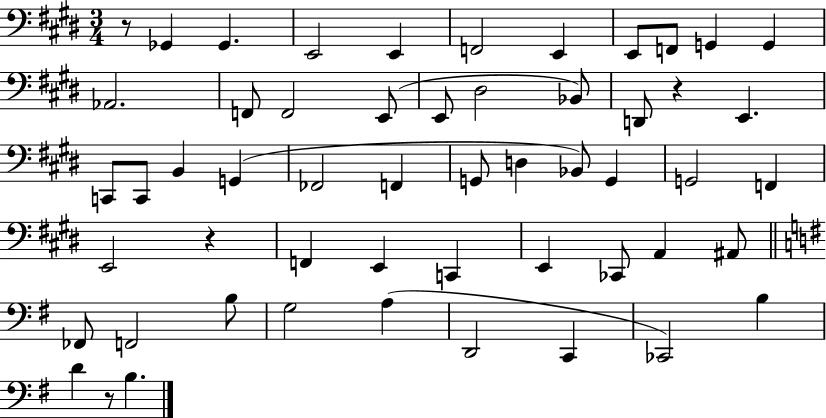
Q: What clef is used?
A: bass